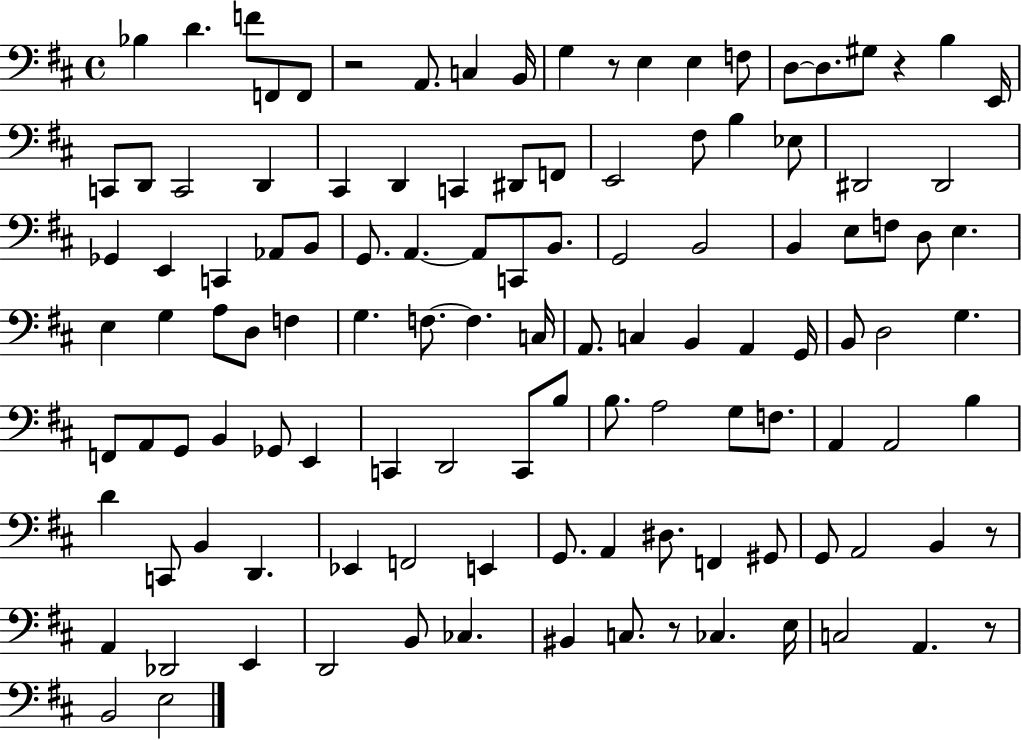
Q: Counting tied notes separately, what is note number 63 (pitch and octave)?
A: G2